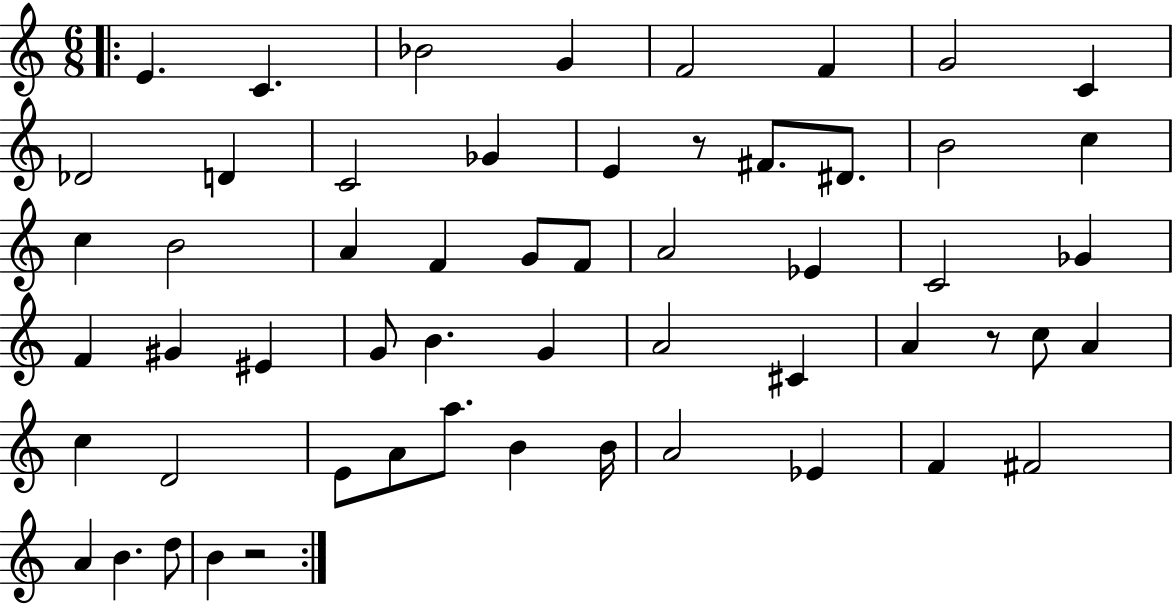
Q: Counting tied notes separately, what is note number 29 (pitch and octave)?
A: G#4